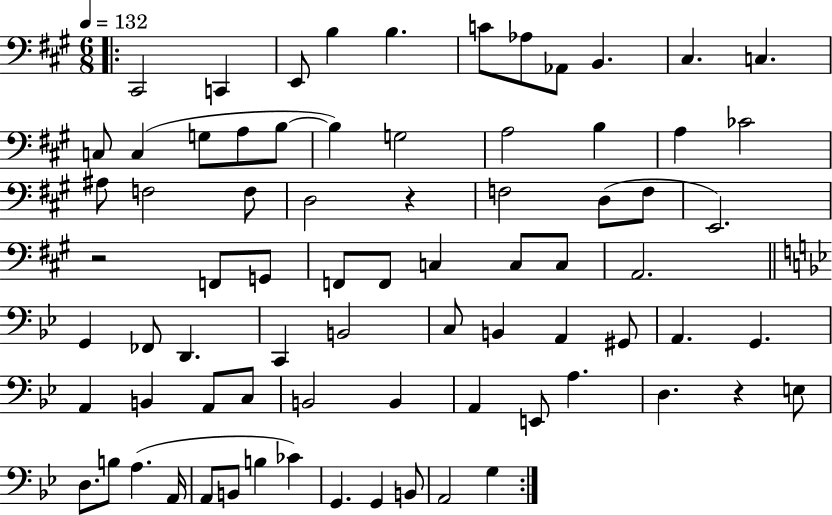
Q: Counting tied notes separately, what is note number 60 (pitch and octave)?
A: E3